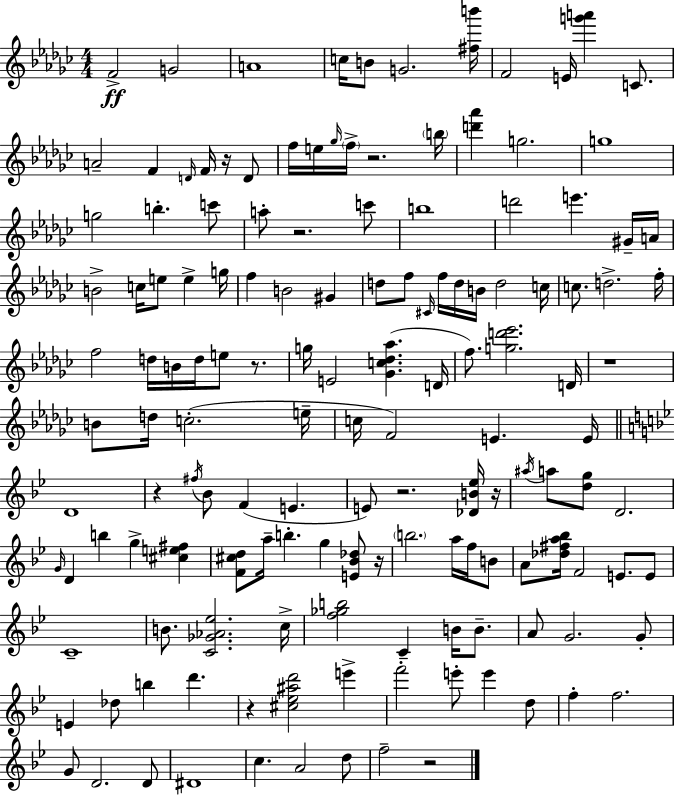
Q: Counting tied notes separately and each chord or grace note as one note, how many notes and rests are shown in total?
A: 145